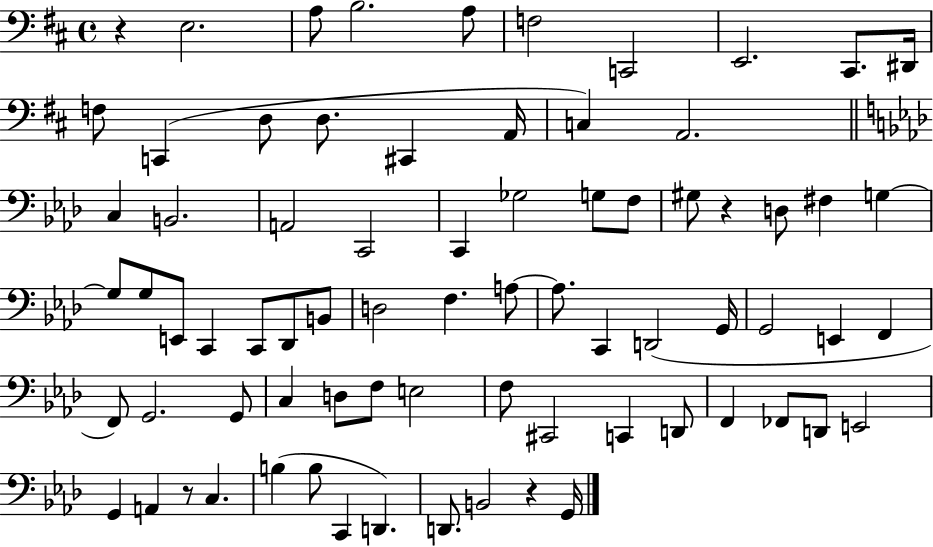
{
  \clef bass
  \time 4/4
  \defaultTimeSignature
  \key d \major
  r4 e2. | a8 b2. a8 | f2 c,2 | e,2. cis,8. dis,16 | \break f8 c,4( d8 d8. cis,4 a,16 | c4) a,2. | \bar "||" \break \key f \minor c4 b,2. | a,2 c,2 | c,4 ges2 g8 f8 | gis8 r4 d8 fis4 g4~ | \break g8 g8 e,8 c,4 c,8 des,8 b,8 | d2 f4. a8~ | a8. c,4 d,2( g,16 | g,2 e,4 f,4 | \break f,8) g,2. g,8 | c4 d8 f8 e2 | f8 cis,2 c,4 d,8 | f,4 fes,8 d,8 e,2 | \break g,4 a,4 r8 c4. | b4( b8 c,4 d,4.) | d,8. b,2 r4 g,16 | \bar "|."
}